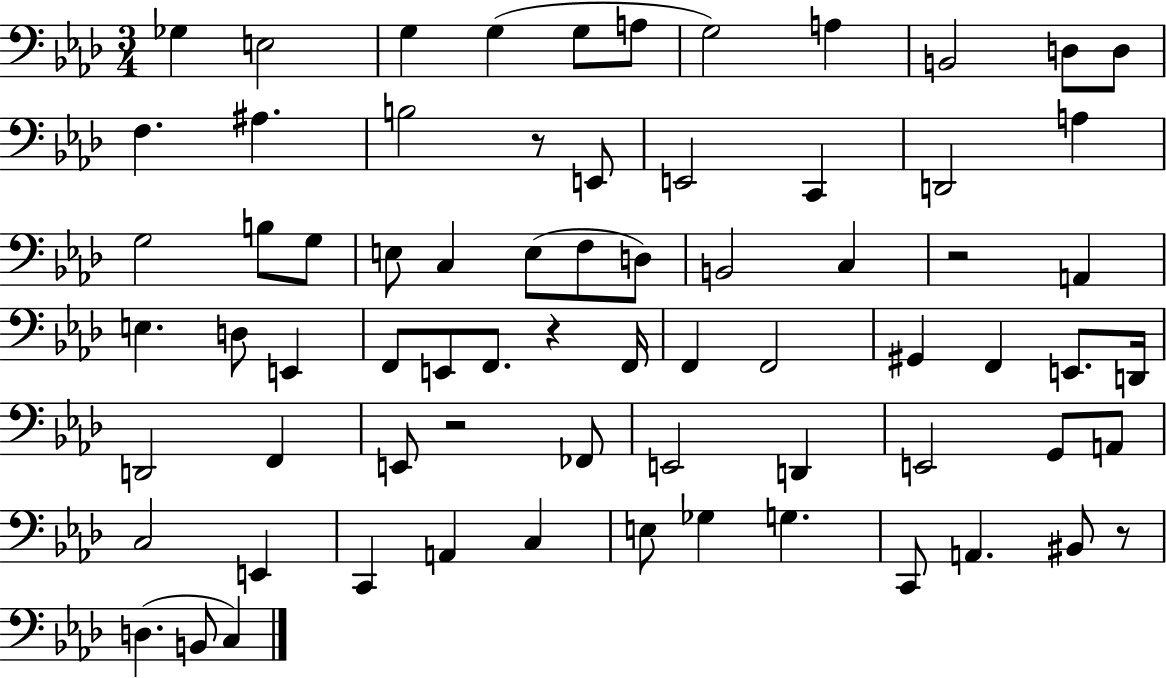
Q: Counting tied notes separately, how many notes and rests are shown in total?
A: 71